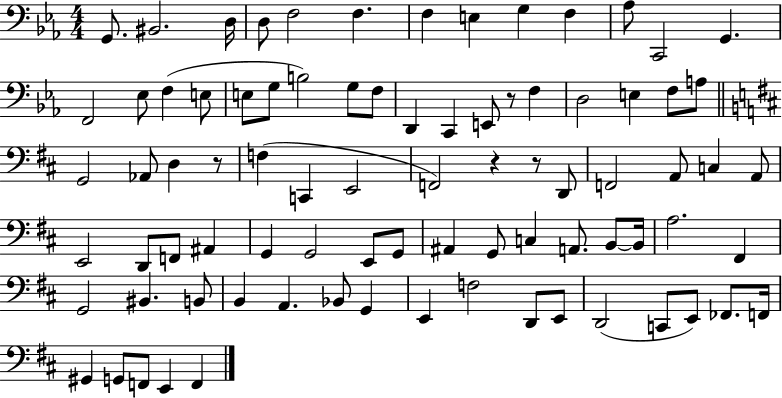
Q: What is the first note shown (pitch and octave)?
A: G2